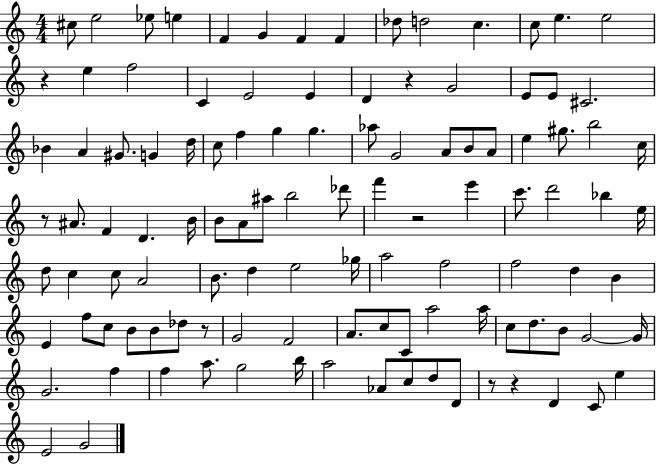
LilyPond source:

{
  \clef treble
  \numericTimeSignature
  \time 4/4
  \key c \major
  cis''8 e''2 ees''8 e''4 | f'4 g'4 f'4 f'4 | des''8 d''2 c''4. | c''8 e''4. e''2 | \break r4 e''4 f''2 | c'4 e'2 e'4 | d'4 r4 g'2 | e'8 e'8 cis'2. | \break bes'4 a'4 gis'8. g'4 d''16 | c''8 f''4 g''4 g''4. | aes''8 g'2 a'8 b'8 a'8 | e''4 gis''8. b''2 c''16 | \break r8 ais'8. f'4 d'4. b'16 | b'8 a'8 ais''8 b''2 des'''8 | f'''4 r2 e'''4 | c'''8. d'''2 bes''4 e''16 | \break d''8 c''4 c''8 a'2 | b'8. d''4 e''2 ges''16 | a''2 f''2 | f''2 d''4 b'4 | \break e'4 f''8 c''8 b'8 b'8 des''8 r8 | g'2 f'2 | a'8. c''8 c'8 a''2 a''16 | c''8 d''8. b'8 g'2~ g'16 | \break g'2. f''4 | f''4 a''8. g''2 b''16 | a''2 aes'8 c''8 d''8 d'8 | r8 r4 d'4 c'8 e''4 | \break e'2 g'2 | \bar "|."
}